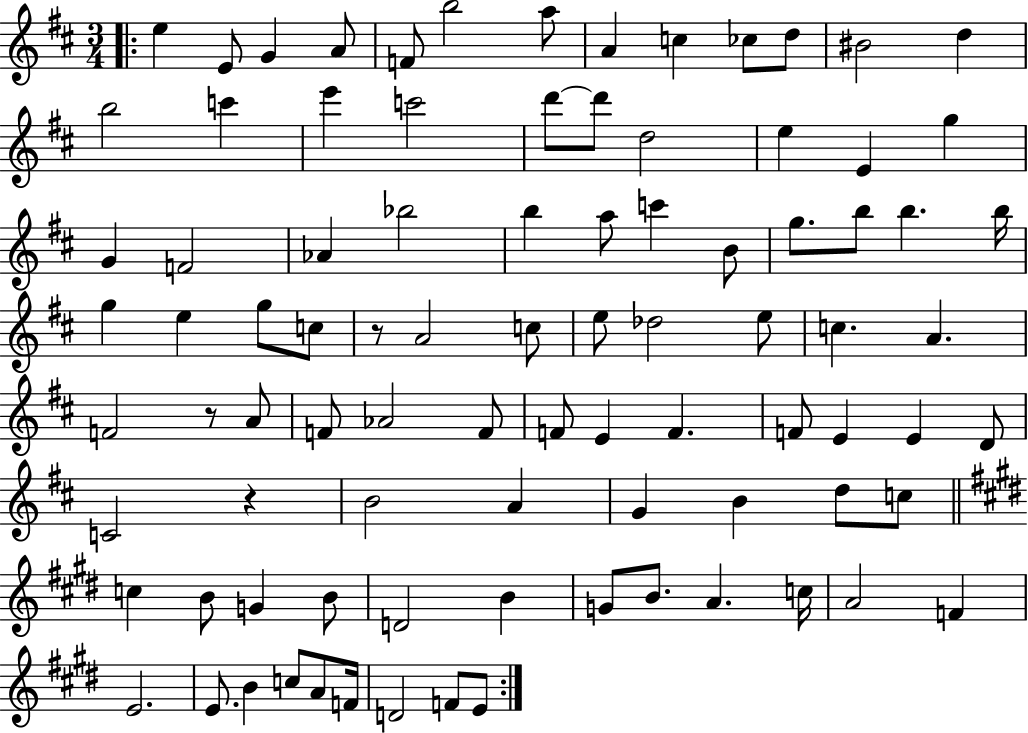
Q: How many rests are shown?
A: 3